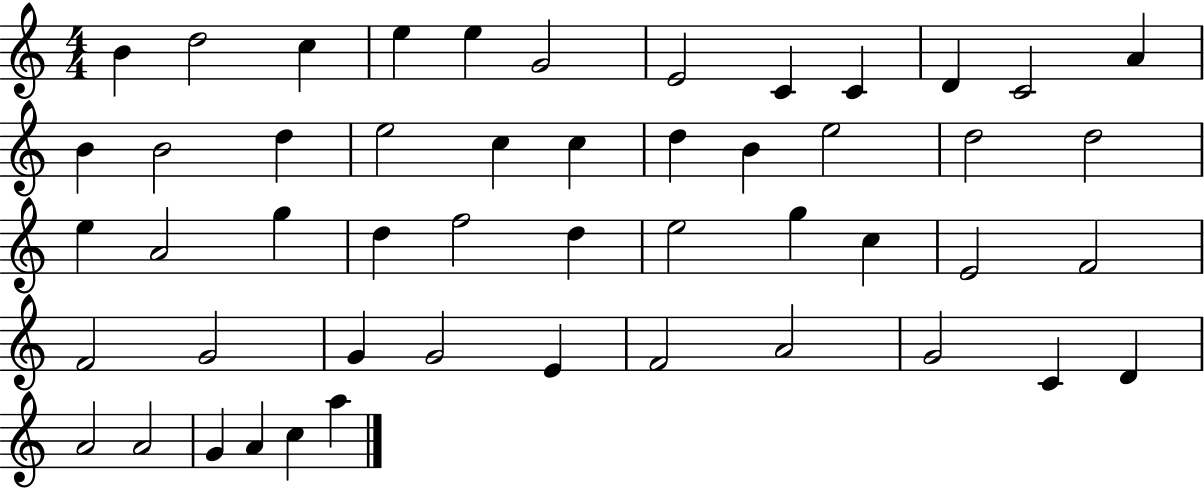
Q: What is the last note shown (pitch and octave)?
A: A5